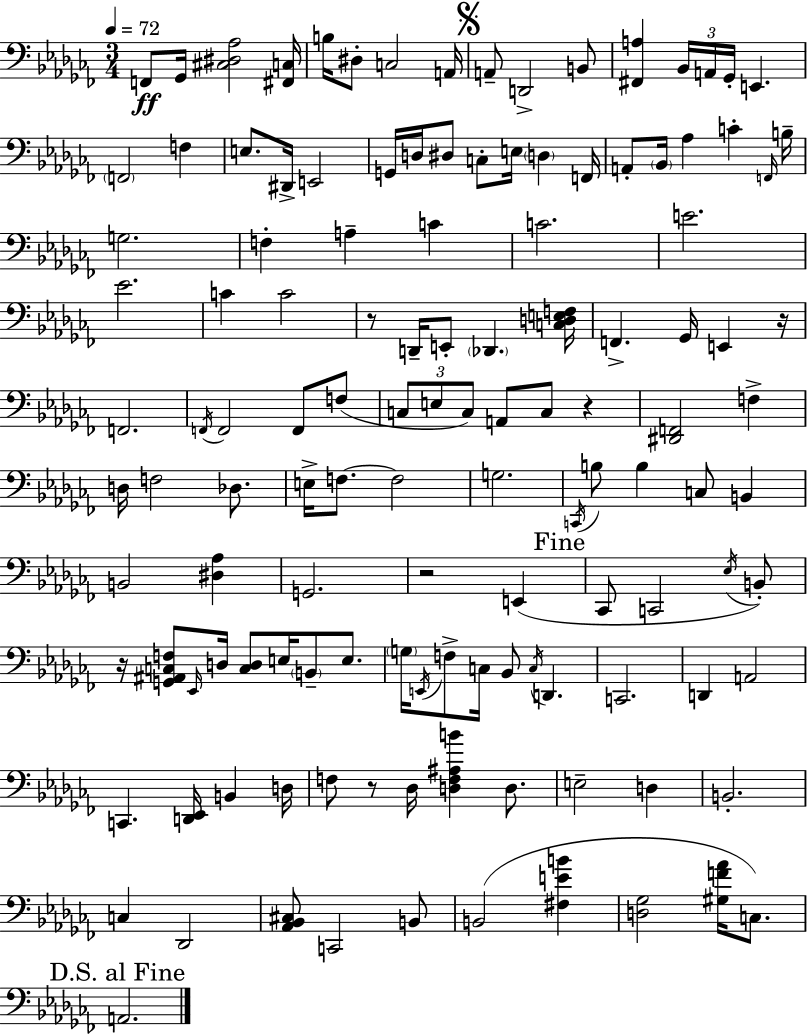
{
  \clef bass
  \numericTimeSignature
  \time 3/4
  \key aes \minor
  \tempo 4 = 72
  f,8\ff ges,16 <cis dis aes>2 <fis, c>16 | b16 dis8-. c2 a,16 | \mark \markup { \musicglyph "scripts.segno" } a,8-- d,2-> b,8 | <fis, a>4 \tuplet 3/2 { bes,16 a,16 ges,16-. } e,4. | \break \parenthesize f,2 f4 | e8. dis,16-> e,2 | g,16 d16 dis8 c8-. e16 \parenthesize d4 f,16 | a,8-. \parenthesize bes,16 aes4 c'4-. \grace { f,16 } b16-- | \break g2. | f4-. a4-- c'4 | c'2. | e'2. | \break ees'2. | c'4 c'2 | r8 d,16-- e,8-. \parenthesize des,4. <c d e f>16 | f,4.-> ges,16 e,4 r16 | \break f,2. | \acciaccatura { f,16 } f,2 f,8 f8( | \tuplet 3/2 { c8 e8 c8) } a,8 c8 r4 | <dis, f,>2 f4-> | \break d16 f2 des8. | e16-> f8.~ f2 | g2. | \acciaccatura { c,16 } b8 b4 c8 b,4 | \break b,2 <dis aes>4 | g,2. | r2 e,4( | \once \override Score.RehearsalMark.break-visibility = #begin-of-line-invisible \once \override Score.RehearsalMark.self-alignment-X = #RIGHT \mark "Fine" ces,8 c,2 \acciaccatura { ees16 } b,8-.) | \break r16 <g, ais, c f>8 \grace { ees,16 } d16 <c d>8 e16 \parenthesize b,8-- e8. | \parenthesize g16 \acciaccatura { e,16 } f8-> c16 bes,8 \acciaccatura { c16 } d,4. | c,2. | d,4 a,2 | \break c,4. <d, ees,>16 b,4 d16 | f8 r8 des16 <d f ais b'>4 d8. | e2-- d4 | b,2.-. | \break c4 des,2 | <aes, bes, cis>8 c,2 b,8 | b,2( <fis e' b'>4 | <d ges>2 <gis f' aes'>16 c8.) | \break a,2. | \once \override Score.RehearsalMark.break-visibility = #begin-of-line-invisible \once \override Score.RehearsalMark.self-alignment-X = #RIGHT \mark "D.S. al Fine" \bar "|."
}